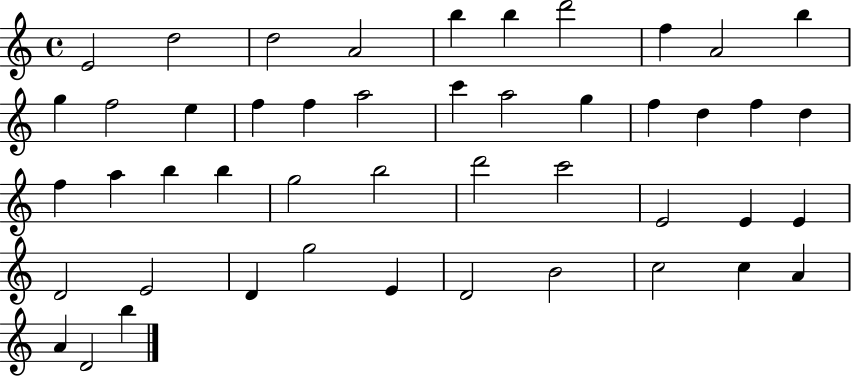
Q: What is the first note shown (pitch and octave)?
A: E4